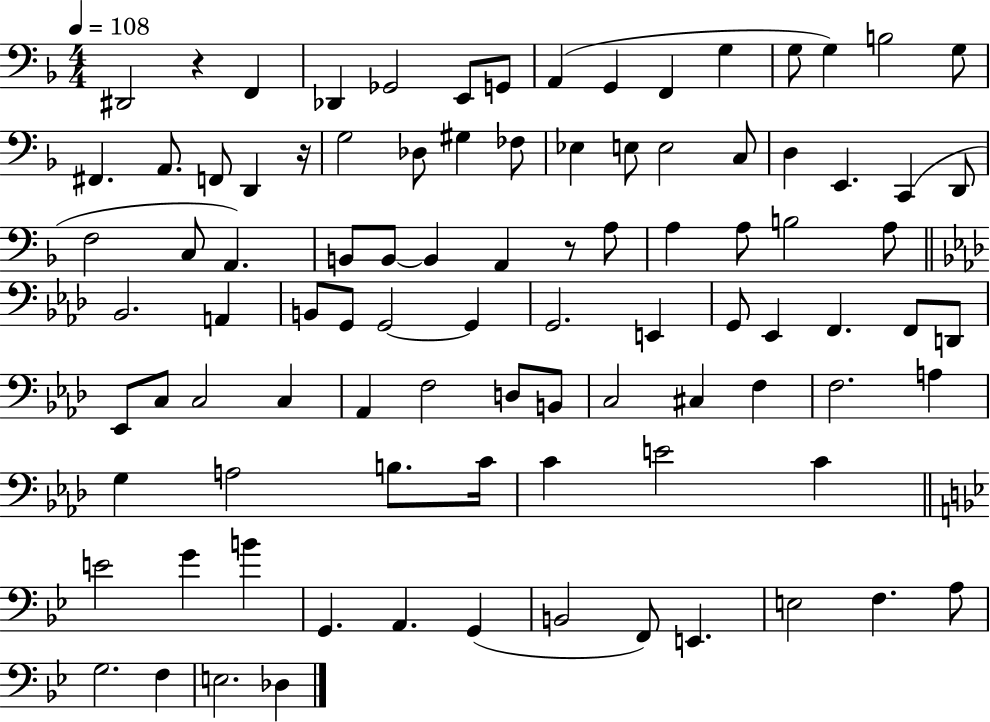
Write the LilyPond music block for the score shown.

{
  \clef bass
  \numericTimeSignature
  \time 4/4
  \key f \major
  \tempo 4 = 108
  dis,2 r4 f,4 | des,4 ges,2 e,8 g,8 | a,4( g,4 f,4 g4 | g8 g4) b2 g8 | \break fis,4. a,8. f,8 d,4 r16 | g2 des8 gis4 fes8 | ees4 e8 e2 c8 | d4 e,4. c,4( d,8 | \break f2 c8 a,4.) | b,8 b,8~ b,4 a,4 r8 a8 | a4 a8 b2 a8 | \bar "||" \break \key aes \major bes,2. a,4 | b,8 g,8 g,2~ g,4 | g,2. e,4 | g,8 ees,4 f,4. f,8 d,8 | \break ees,8 c8 c2 c4 | aes,4 f2 d8 b,8 | c2 cis4 f4 | f2. a4 | \break g4 a2 b8. c'16 | c'4 e'2 c'4 | \bar "||" \break \key bes \major e'2 g'4 b'4 | g,4. a,4. g,4( | b,2 f,8) e,4. | e2 f4. a8 | \break g2. f4 | e2. des4 | \bar "|."
}